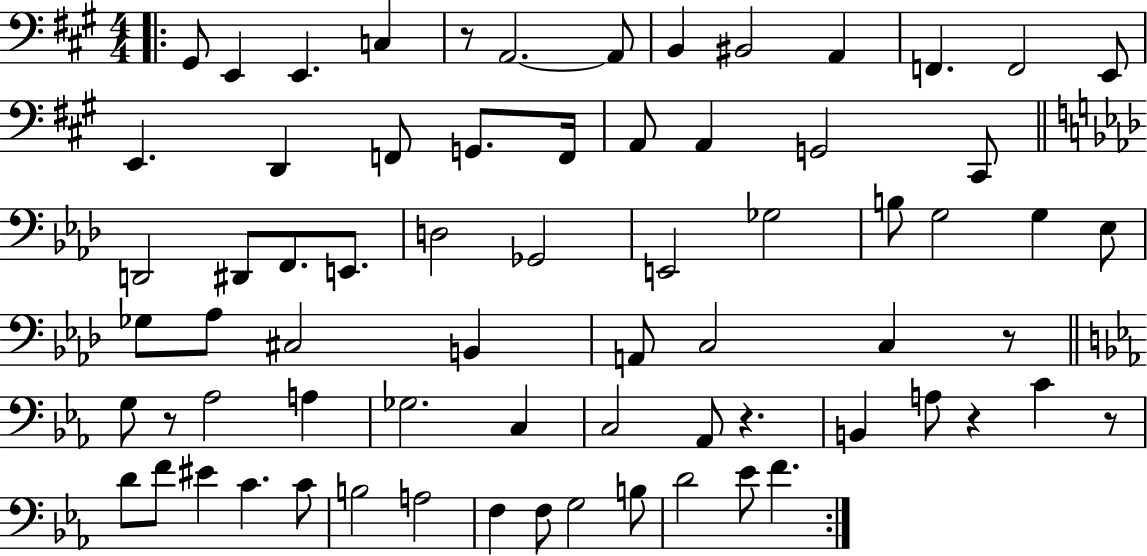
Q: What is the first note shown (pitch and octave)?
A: G#2